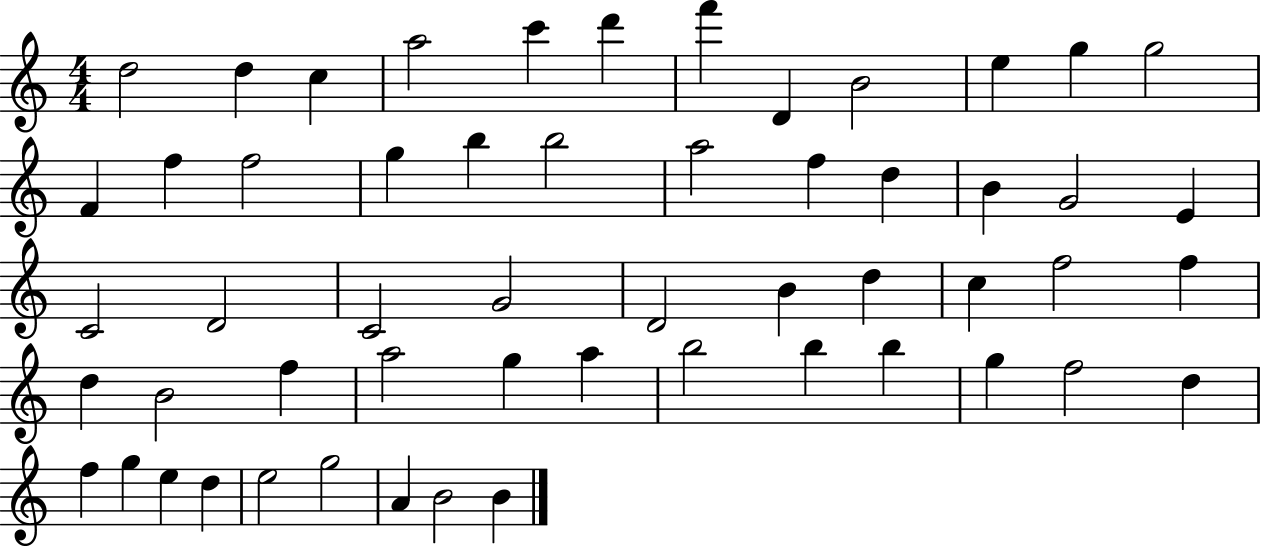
X:1
T:
M:4/4
L:1/8
K:C
d4 d2 c2 | a4 c'2 d'2 | f'2 D2 B4 | e2 g2 g4 |
F2 f2 f4 | g2 b2 b4 | a4 f2 d2 | B2 G4 E2 |
C4 D4 | C4 G4 | D4 B2 d2 | c2 f4 f2 |
d2 B4 f2 | a4 g2 a2 | b4 b2 b2 | g2 f4 d2 |
f2 g2 e2 d2 | e4 g4 | A2 B4 B2 |]